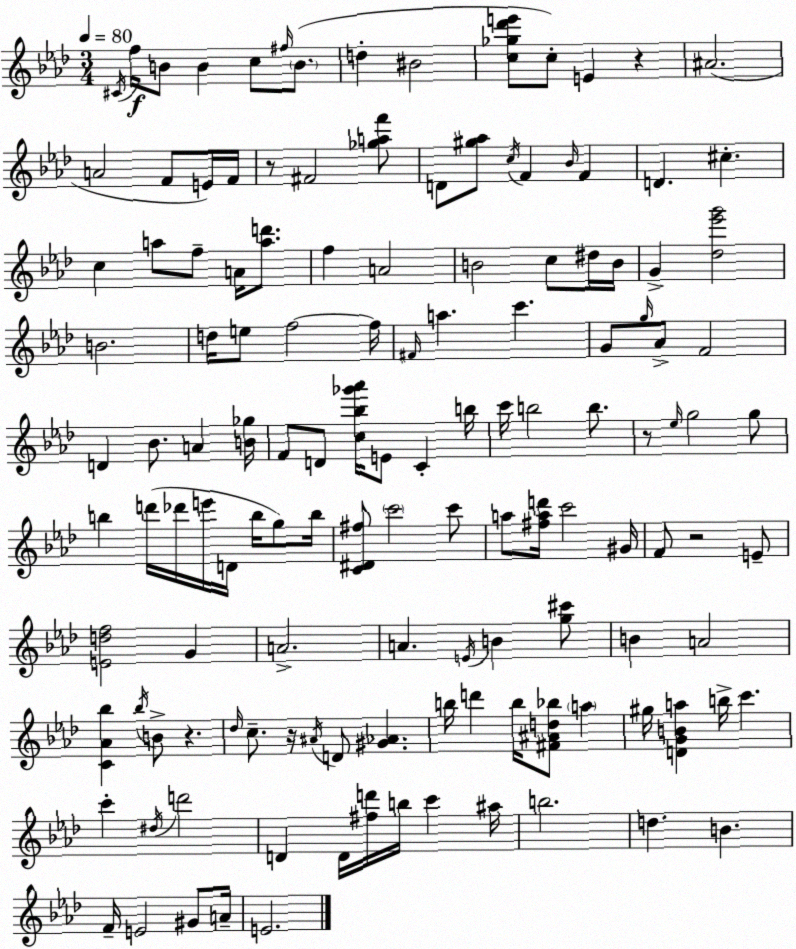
X:1
T:
M:3/4
L:1/8
Q:1/4=80
K:Fm
{/^C/2} !f!f/2 =B =B2 =c {^f/2} (=B3/2 | .=d2 ^B4 | [c_gd'=e'] .c) =E2 z2 | (^A6 |
=A4 F =E/2) F/2 | z ^F4 [_g=a=f'] | =D [^ga] {/c/2} F2 {B/2} F2 | =D3 .^c3 |
c2 =a !tenuto!f =A/2 [=a=d']3/2 | f2 =A4 | =B4 c ^d/2 =B/2 | !accent!G2 [de'g']4 |
=B6 | =d/2 =e f4- f/2 | {^F/2} =a3 c'3 | G {g/2} !accent!A F4 |
=D2 B3/2 =A2 [=B_g]/2 | F =D [cb_g'a']/2 =E .C2 =b/2 | c'/2 =b4 =b3/2 | z {e/2} g4 g |
=b2 (=d'/2 _d'/2 =e'/2 =D/2 =b/2 g) =b/2 | [C^D^f] c'4 c' | =a [^f=a=d']/2 c'4 ^G/2 | F z4 !tenuto!=E |
[=E=df]4 G2 | !accent!=A6 | =A3 {/=E/2} =B2 [g^c'] | =B2 =A4 |
[CAb]2 {/b/2} !accent!=B z3 | {d/2} !tenuto!c3/2 z/2 {/^A/2} =D [^G_A]3 | =b/2 =d'2 =b/2 [^F^A=d_b] =a2 | ^g/2 [=D=G=B=a]2 !accent!=b/2 c'3 |
.c'2 {/^d/2} =d'4 | =D2 =D/2 [^f=d']/2 =b/2 c'2 ^a/2 | =b6 | =d3 =B3 |
!tenuto!F/2 =E4 ^G !tenuto!=A/2 | =E6 |]